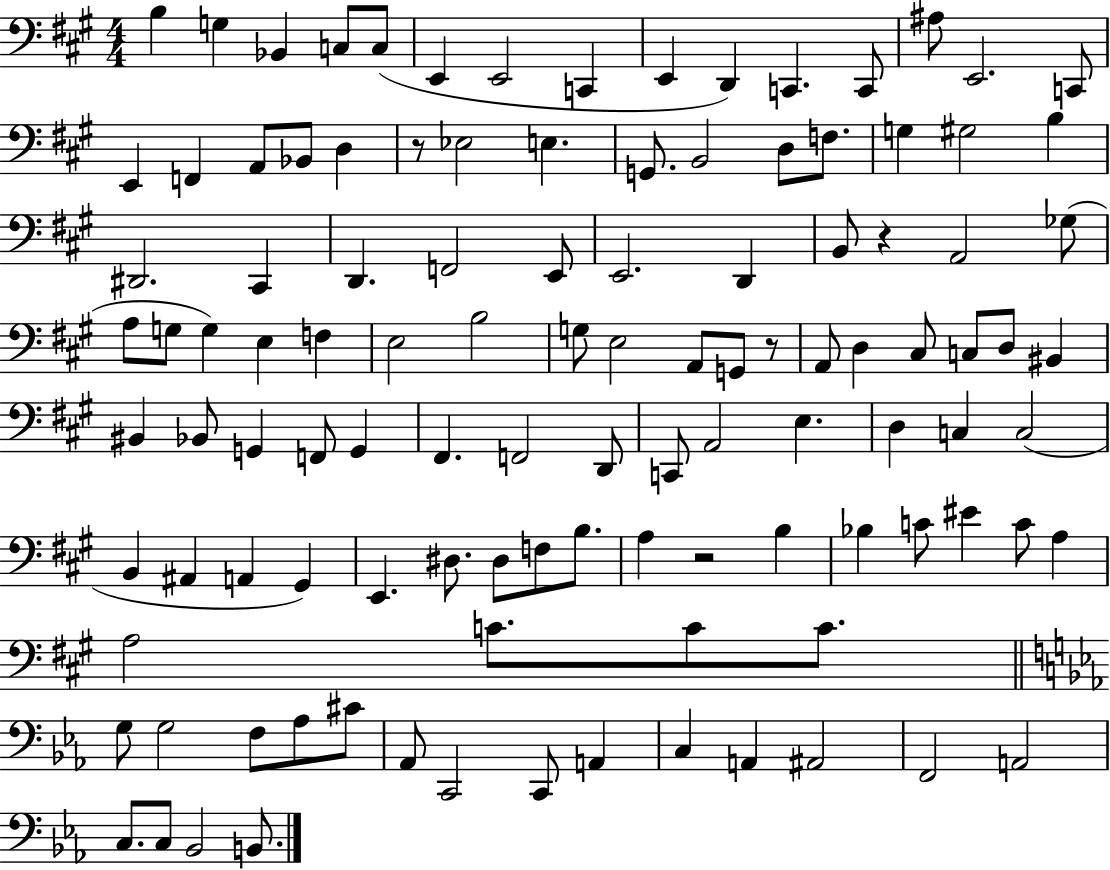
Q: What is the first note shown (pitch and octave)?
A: B3